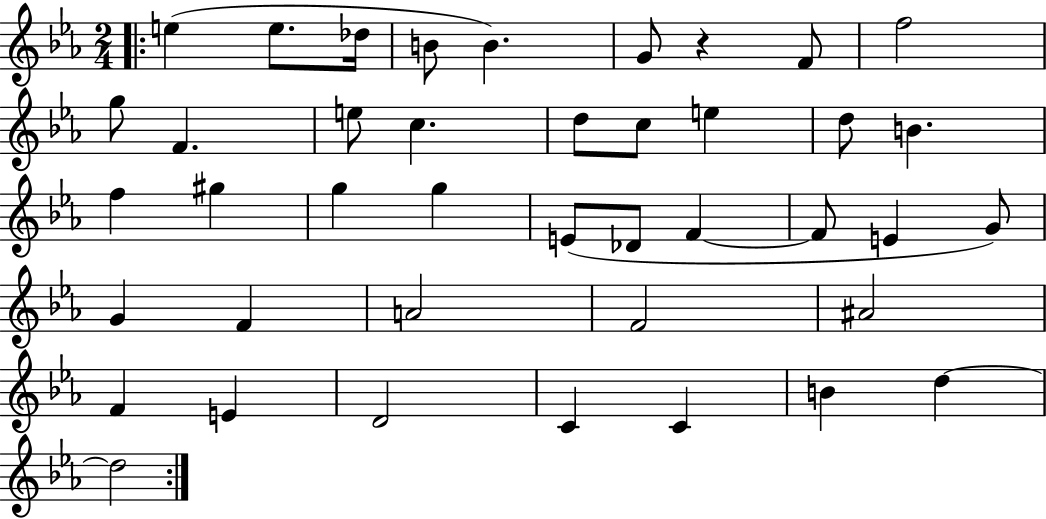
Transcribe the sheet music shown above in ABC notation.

X:1
T:
M:2/4
L:1/8
K:Eb
|: (=e2 =e3/2 _d/2 | =B =B3) | G z2 F | f4 |
g F3 | =e c3 | d c =e2 | d =B3 |
f2 ^g2 | g2 g2 | (=E _D F2- | F =E2 G) |
G2 F2 | =A4 | F4 | ^A4 |
F2 =E2 | D4 | C2 C2 | =B2 d2- |
d4 :|